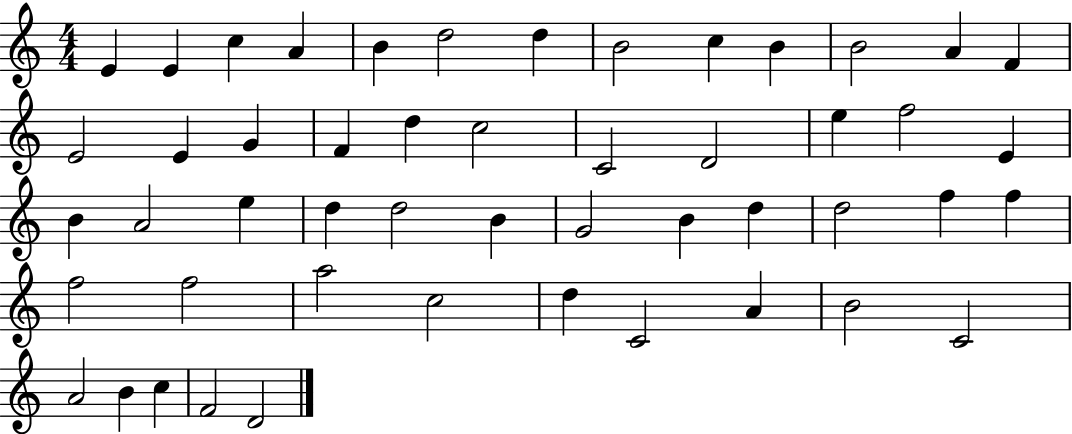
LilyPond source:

{
  \clef treble
  \numericTimeSignature
  \time 4/4
  \key c \major
  e'4 e'4 c''4 a'4 | b'4 d''2 d''4 | b'2 c''4 b'4 | b'2 a'4 f'4 | \break e'2 e'4 g'4 | f'4 d''4 c''2 | c'2 d'2 | e''4 f''2 e'4 | \break b'4 a'2 e''4 | d''4 d''2 b'4 | g'2 b'4 d''4 | d''2 f''4 f''4 | \break f''2 f''2 | a''2 c''2 | d''4 c'2 a'4 | b'2 c'2 | \break a'2 b'4 c''4 | f'2 d'2 | \bar "|."
}